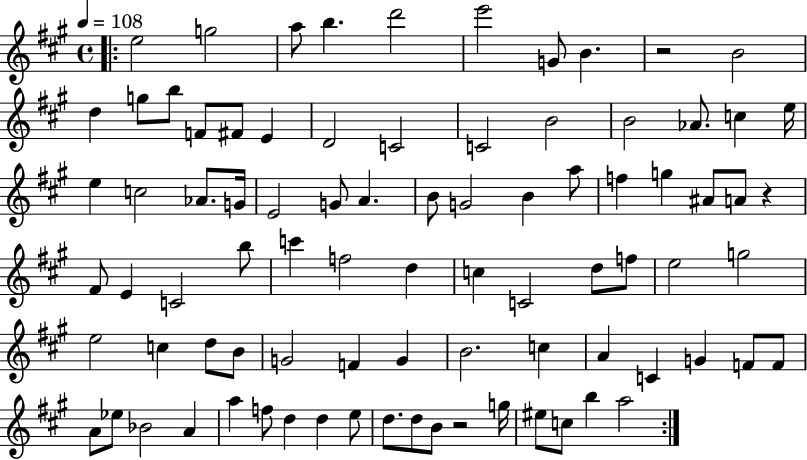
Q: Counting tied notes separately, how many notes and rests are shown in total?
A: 85